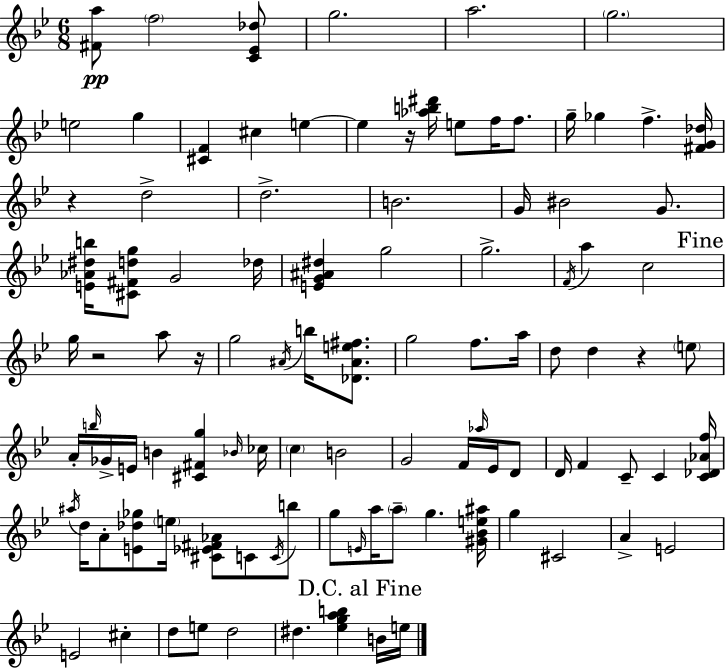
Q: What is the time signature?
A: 6/8